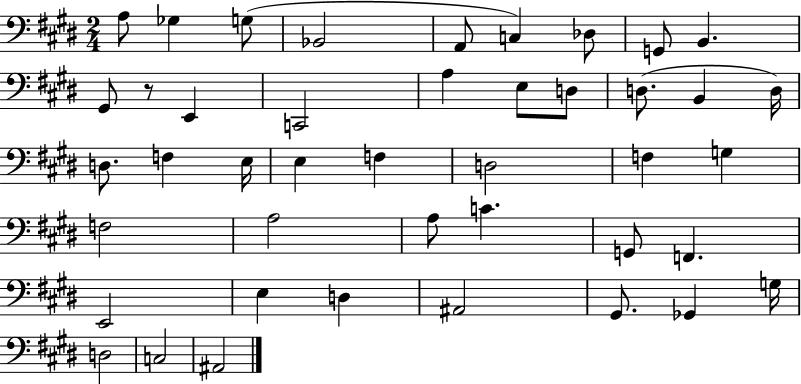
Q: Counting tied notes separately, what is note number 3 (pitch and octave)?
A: G3